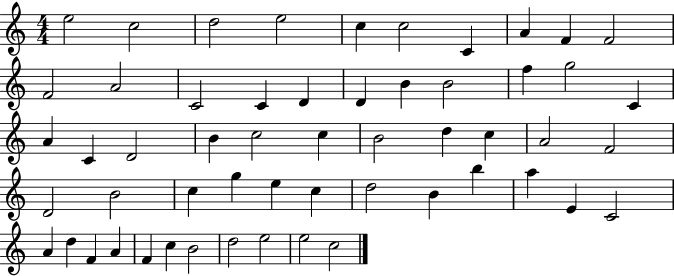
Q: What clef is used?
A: treble